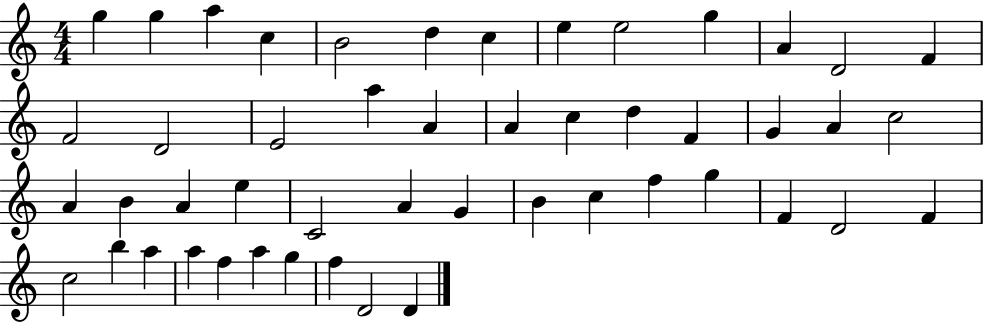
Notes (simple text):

G5/q G5/q A5/q C5/q B4/h D5/q C5/q E5/q E5/h G5/q A4/q D4/h F4/q F4/h D4/h E4/h A5/q A4/q A4/q C5/q D5/q F4/q G4/q A4/q C5/h A4/q B4/q A4/q E5/q C4/h A4/q G4/q B4/q C5/q F5/q G5/q F4/q D4/h F4/q C5/h B5/q A5/q A5/q F5/q A5/q G5/q F5/q D4/h D4/q